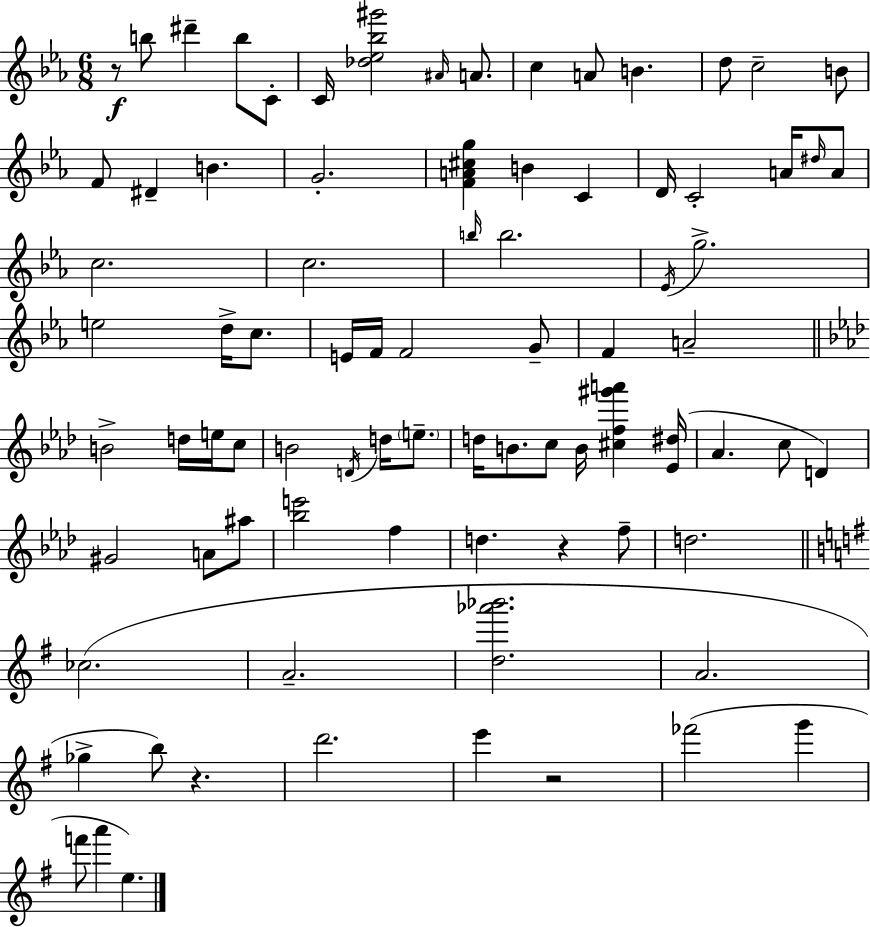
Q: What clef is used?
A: treble